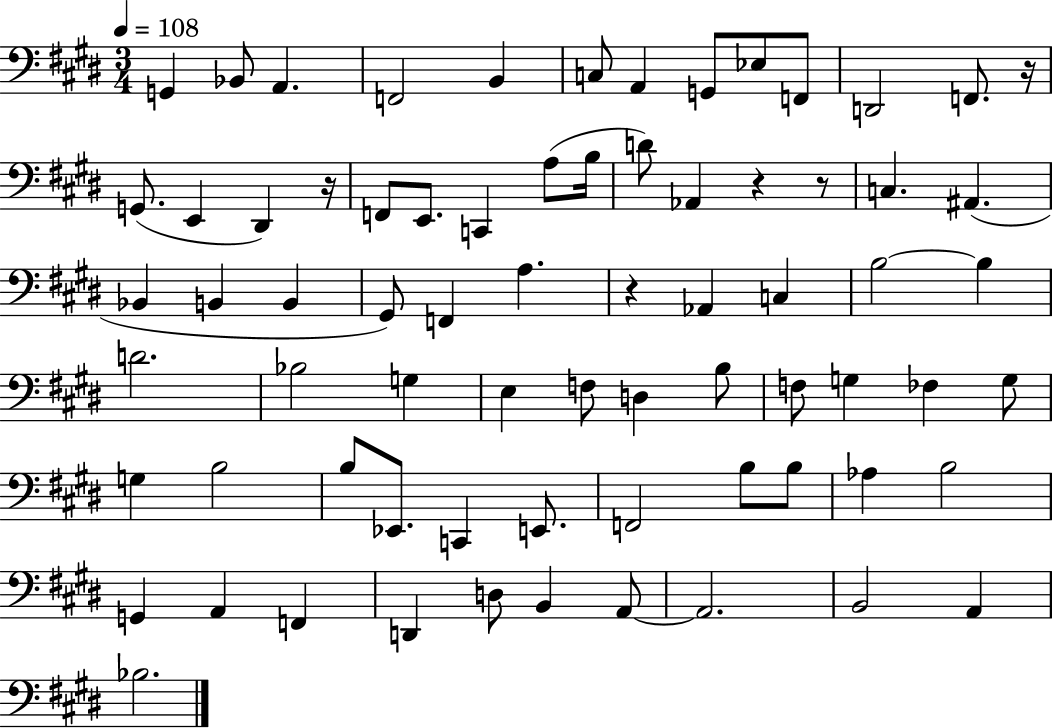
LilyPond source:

{
  \clef bass
  \numericTimeSignature
  \time 3/4
  \key e \major
  \tempo 4 = 108
  g,4 bes,8 a,4. | f,2 b,4 | c8 a,4 g,8 ees8 f,8 | d,2 f,8. r16 | \break g,8.( e,4 dis,4) r16 | f,8 e,8. c,4 a8( b16 | d'8) aes,4 r4 r8 | c4. ais,4.( | \break bes,4 b,4 b,4 | gis,8) f,4 a4. | r4 aes,4 c4 | b2~ b4 | \break d'2. | bes2 g4 | e4 f8 d4 b8 | f8 g4 fes4 g8 | \break g4 b2 | b8 ees,8. c,4 e,8. | f,2 b8 b8 | aes4 b2 | \break g,4 a,4 f,4 | d,4 d8 b,4 a,8~ | a,2. | b,2 a,4 | \break bes2. | \bar "|."
}